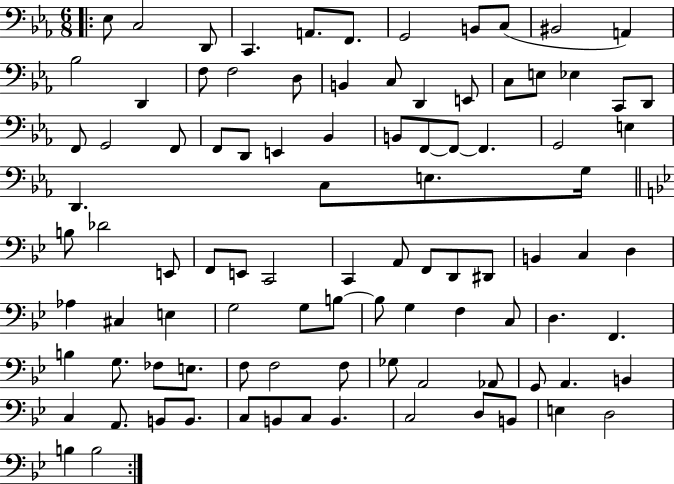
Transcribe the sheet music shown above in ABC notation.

X:1
T:
M:6/8
L:1/8
K:Eb clef=bass
|: E, C,4 D,, | C,,3 =A,,3/2 F,,3/2 | G,,4 =B,, (C, | ^B,,4 =A,,2) |
B,4 D,,2 | F, F,4 D, | =B,,2 C, D,,2 =E,, | C, =E, _E,2 C,, D,, |
F,, G,,4 F,, | F,, D,, =E,,2 B,,2 | =B,, F,,- F,,- F,,3 | G,,4 =E,2 |
D,,3 C, =E,3/2 G,/2 ||
K:Gm clef=bass
=B, _D4 =E,, | F,, =E,, C,,4 | C,,2 A,, F,, D,, ^D,, | =B,,2 C,2 D,2 |
_A,2 ^C,2 =E,2 | G,4 G, =B,- | =B, G,2 F,2 C, | D,3 F,,3 |
=B,2 G,3/2 _F, =E,3/2 | F, F,4 F, | _G, A,,4 _A,, | G,, A,,3 =B,,2 |
C,2 A,,3/2 =B,, =B,,3/2 | C, =B,, C, =B,,3 | C,4 D, =B,, | =E,2 D,4 |
=B,2 =B,4 :|